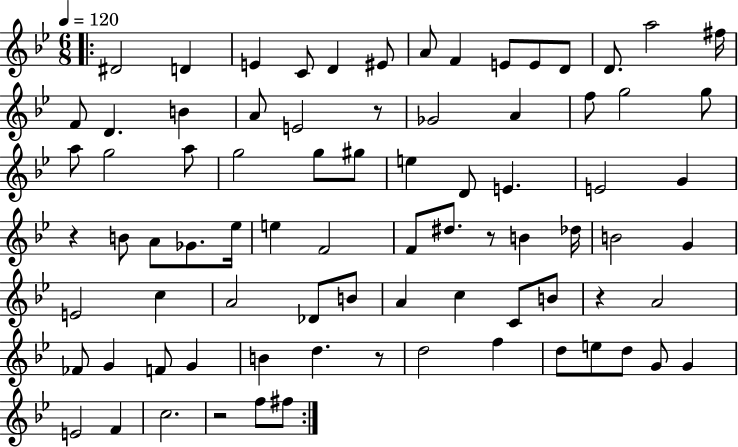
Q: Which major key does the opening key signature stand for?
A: Bb major